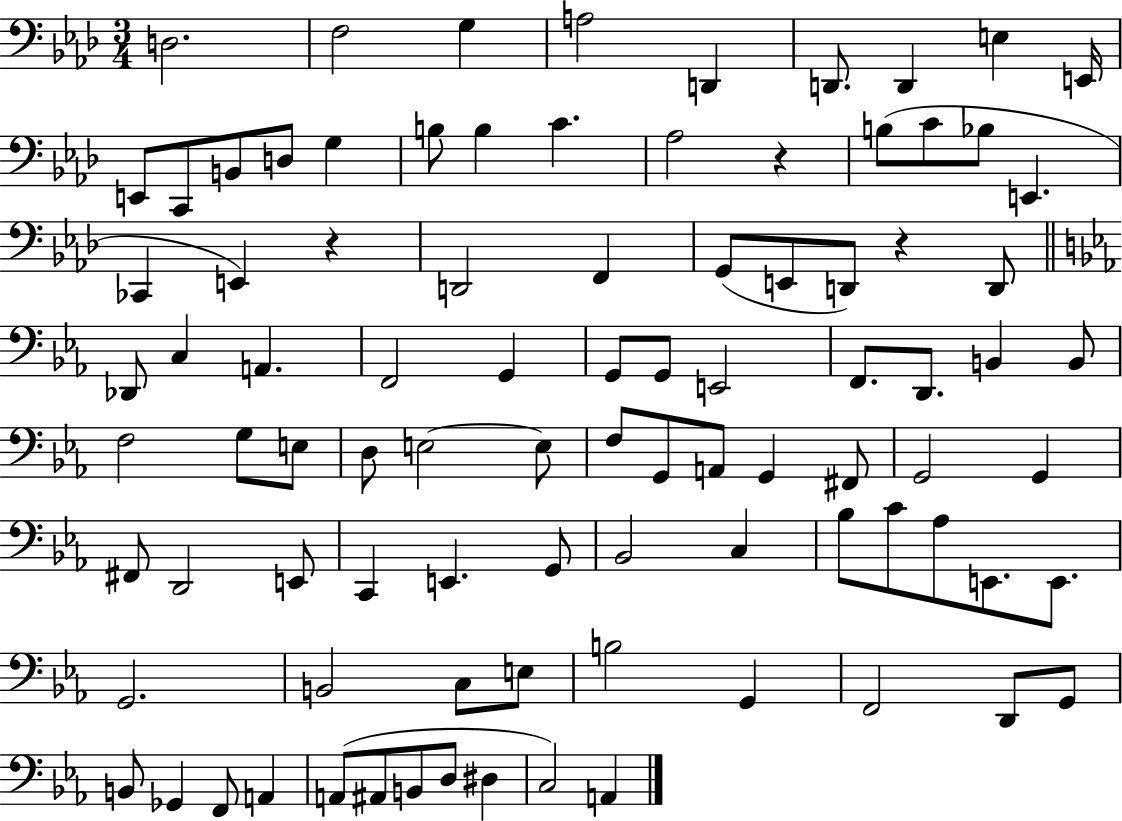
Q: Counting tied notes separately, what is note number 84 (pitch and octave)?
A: B2